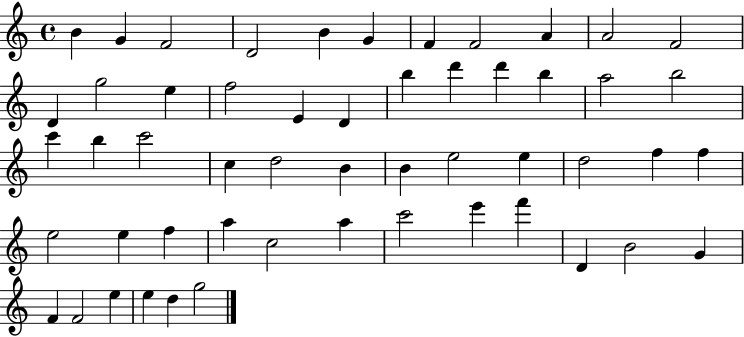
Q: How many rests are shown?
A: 0